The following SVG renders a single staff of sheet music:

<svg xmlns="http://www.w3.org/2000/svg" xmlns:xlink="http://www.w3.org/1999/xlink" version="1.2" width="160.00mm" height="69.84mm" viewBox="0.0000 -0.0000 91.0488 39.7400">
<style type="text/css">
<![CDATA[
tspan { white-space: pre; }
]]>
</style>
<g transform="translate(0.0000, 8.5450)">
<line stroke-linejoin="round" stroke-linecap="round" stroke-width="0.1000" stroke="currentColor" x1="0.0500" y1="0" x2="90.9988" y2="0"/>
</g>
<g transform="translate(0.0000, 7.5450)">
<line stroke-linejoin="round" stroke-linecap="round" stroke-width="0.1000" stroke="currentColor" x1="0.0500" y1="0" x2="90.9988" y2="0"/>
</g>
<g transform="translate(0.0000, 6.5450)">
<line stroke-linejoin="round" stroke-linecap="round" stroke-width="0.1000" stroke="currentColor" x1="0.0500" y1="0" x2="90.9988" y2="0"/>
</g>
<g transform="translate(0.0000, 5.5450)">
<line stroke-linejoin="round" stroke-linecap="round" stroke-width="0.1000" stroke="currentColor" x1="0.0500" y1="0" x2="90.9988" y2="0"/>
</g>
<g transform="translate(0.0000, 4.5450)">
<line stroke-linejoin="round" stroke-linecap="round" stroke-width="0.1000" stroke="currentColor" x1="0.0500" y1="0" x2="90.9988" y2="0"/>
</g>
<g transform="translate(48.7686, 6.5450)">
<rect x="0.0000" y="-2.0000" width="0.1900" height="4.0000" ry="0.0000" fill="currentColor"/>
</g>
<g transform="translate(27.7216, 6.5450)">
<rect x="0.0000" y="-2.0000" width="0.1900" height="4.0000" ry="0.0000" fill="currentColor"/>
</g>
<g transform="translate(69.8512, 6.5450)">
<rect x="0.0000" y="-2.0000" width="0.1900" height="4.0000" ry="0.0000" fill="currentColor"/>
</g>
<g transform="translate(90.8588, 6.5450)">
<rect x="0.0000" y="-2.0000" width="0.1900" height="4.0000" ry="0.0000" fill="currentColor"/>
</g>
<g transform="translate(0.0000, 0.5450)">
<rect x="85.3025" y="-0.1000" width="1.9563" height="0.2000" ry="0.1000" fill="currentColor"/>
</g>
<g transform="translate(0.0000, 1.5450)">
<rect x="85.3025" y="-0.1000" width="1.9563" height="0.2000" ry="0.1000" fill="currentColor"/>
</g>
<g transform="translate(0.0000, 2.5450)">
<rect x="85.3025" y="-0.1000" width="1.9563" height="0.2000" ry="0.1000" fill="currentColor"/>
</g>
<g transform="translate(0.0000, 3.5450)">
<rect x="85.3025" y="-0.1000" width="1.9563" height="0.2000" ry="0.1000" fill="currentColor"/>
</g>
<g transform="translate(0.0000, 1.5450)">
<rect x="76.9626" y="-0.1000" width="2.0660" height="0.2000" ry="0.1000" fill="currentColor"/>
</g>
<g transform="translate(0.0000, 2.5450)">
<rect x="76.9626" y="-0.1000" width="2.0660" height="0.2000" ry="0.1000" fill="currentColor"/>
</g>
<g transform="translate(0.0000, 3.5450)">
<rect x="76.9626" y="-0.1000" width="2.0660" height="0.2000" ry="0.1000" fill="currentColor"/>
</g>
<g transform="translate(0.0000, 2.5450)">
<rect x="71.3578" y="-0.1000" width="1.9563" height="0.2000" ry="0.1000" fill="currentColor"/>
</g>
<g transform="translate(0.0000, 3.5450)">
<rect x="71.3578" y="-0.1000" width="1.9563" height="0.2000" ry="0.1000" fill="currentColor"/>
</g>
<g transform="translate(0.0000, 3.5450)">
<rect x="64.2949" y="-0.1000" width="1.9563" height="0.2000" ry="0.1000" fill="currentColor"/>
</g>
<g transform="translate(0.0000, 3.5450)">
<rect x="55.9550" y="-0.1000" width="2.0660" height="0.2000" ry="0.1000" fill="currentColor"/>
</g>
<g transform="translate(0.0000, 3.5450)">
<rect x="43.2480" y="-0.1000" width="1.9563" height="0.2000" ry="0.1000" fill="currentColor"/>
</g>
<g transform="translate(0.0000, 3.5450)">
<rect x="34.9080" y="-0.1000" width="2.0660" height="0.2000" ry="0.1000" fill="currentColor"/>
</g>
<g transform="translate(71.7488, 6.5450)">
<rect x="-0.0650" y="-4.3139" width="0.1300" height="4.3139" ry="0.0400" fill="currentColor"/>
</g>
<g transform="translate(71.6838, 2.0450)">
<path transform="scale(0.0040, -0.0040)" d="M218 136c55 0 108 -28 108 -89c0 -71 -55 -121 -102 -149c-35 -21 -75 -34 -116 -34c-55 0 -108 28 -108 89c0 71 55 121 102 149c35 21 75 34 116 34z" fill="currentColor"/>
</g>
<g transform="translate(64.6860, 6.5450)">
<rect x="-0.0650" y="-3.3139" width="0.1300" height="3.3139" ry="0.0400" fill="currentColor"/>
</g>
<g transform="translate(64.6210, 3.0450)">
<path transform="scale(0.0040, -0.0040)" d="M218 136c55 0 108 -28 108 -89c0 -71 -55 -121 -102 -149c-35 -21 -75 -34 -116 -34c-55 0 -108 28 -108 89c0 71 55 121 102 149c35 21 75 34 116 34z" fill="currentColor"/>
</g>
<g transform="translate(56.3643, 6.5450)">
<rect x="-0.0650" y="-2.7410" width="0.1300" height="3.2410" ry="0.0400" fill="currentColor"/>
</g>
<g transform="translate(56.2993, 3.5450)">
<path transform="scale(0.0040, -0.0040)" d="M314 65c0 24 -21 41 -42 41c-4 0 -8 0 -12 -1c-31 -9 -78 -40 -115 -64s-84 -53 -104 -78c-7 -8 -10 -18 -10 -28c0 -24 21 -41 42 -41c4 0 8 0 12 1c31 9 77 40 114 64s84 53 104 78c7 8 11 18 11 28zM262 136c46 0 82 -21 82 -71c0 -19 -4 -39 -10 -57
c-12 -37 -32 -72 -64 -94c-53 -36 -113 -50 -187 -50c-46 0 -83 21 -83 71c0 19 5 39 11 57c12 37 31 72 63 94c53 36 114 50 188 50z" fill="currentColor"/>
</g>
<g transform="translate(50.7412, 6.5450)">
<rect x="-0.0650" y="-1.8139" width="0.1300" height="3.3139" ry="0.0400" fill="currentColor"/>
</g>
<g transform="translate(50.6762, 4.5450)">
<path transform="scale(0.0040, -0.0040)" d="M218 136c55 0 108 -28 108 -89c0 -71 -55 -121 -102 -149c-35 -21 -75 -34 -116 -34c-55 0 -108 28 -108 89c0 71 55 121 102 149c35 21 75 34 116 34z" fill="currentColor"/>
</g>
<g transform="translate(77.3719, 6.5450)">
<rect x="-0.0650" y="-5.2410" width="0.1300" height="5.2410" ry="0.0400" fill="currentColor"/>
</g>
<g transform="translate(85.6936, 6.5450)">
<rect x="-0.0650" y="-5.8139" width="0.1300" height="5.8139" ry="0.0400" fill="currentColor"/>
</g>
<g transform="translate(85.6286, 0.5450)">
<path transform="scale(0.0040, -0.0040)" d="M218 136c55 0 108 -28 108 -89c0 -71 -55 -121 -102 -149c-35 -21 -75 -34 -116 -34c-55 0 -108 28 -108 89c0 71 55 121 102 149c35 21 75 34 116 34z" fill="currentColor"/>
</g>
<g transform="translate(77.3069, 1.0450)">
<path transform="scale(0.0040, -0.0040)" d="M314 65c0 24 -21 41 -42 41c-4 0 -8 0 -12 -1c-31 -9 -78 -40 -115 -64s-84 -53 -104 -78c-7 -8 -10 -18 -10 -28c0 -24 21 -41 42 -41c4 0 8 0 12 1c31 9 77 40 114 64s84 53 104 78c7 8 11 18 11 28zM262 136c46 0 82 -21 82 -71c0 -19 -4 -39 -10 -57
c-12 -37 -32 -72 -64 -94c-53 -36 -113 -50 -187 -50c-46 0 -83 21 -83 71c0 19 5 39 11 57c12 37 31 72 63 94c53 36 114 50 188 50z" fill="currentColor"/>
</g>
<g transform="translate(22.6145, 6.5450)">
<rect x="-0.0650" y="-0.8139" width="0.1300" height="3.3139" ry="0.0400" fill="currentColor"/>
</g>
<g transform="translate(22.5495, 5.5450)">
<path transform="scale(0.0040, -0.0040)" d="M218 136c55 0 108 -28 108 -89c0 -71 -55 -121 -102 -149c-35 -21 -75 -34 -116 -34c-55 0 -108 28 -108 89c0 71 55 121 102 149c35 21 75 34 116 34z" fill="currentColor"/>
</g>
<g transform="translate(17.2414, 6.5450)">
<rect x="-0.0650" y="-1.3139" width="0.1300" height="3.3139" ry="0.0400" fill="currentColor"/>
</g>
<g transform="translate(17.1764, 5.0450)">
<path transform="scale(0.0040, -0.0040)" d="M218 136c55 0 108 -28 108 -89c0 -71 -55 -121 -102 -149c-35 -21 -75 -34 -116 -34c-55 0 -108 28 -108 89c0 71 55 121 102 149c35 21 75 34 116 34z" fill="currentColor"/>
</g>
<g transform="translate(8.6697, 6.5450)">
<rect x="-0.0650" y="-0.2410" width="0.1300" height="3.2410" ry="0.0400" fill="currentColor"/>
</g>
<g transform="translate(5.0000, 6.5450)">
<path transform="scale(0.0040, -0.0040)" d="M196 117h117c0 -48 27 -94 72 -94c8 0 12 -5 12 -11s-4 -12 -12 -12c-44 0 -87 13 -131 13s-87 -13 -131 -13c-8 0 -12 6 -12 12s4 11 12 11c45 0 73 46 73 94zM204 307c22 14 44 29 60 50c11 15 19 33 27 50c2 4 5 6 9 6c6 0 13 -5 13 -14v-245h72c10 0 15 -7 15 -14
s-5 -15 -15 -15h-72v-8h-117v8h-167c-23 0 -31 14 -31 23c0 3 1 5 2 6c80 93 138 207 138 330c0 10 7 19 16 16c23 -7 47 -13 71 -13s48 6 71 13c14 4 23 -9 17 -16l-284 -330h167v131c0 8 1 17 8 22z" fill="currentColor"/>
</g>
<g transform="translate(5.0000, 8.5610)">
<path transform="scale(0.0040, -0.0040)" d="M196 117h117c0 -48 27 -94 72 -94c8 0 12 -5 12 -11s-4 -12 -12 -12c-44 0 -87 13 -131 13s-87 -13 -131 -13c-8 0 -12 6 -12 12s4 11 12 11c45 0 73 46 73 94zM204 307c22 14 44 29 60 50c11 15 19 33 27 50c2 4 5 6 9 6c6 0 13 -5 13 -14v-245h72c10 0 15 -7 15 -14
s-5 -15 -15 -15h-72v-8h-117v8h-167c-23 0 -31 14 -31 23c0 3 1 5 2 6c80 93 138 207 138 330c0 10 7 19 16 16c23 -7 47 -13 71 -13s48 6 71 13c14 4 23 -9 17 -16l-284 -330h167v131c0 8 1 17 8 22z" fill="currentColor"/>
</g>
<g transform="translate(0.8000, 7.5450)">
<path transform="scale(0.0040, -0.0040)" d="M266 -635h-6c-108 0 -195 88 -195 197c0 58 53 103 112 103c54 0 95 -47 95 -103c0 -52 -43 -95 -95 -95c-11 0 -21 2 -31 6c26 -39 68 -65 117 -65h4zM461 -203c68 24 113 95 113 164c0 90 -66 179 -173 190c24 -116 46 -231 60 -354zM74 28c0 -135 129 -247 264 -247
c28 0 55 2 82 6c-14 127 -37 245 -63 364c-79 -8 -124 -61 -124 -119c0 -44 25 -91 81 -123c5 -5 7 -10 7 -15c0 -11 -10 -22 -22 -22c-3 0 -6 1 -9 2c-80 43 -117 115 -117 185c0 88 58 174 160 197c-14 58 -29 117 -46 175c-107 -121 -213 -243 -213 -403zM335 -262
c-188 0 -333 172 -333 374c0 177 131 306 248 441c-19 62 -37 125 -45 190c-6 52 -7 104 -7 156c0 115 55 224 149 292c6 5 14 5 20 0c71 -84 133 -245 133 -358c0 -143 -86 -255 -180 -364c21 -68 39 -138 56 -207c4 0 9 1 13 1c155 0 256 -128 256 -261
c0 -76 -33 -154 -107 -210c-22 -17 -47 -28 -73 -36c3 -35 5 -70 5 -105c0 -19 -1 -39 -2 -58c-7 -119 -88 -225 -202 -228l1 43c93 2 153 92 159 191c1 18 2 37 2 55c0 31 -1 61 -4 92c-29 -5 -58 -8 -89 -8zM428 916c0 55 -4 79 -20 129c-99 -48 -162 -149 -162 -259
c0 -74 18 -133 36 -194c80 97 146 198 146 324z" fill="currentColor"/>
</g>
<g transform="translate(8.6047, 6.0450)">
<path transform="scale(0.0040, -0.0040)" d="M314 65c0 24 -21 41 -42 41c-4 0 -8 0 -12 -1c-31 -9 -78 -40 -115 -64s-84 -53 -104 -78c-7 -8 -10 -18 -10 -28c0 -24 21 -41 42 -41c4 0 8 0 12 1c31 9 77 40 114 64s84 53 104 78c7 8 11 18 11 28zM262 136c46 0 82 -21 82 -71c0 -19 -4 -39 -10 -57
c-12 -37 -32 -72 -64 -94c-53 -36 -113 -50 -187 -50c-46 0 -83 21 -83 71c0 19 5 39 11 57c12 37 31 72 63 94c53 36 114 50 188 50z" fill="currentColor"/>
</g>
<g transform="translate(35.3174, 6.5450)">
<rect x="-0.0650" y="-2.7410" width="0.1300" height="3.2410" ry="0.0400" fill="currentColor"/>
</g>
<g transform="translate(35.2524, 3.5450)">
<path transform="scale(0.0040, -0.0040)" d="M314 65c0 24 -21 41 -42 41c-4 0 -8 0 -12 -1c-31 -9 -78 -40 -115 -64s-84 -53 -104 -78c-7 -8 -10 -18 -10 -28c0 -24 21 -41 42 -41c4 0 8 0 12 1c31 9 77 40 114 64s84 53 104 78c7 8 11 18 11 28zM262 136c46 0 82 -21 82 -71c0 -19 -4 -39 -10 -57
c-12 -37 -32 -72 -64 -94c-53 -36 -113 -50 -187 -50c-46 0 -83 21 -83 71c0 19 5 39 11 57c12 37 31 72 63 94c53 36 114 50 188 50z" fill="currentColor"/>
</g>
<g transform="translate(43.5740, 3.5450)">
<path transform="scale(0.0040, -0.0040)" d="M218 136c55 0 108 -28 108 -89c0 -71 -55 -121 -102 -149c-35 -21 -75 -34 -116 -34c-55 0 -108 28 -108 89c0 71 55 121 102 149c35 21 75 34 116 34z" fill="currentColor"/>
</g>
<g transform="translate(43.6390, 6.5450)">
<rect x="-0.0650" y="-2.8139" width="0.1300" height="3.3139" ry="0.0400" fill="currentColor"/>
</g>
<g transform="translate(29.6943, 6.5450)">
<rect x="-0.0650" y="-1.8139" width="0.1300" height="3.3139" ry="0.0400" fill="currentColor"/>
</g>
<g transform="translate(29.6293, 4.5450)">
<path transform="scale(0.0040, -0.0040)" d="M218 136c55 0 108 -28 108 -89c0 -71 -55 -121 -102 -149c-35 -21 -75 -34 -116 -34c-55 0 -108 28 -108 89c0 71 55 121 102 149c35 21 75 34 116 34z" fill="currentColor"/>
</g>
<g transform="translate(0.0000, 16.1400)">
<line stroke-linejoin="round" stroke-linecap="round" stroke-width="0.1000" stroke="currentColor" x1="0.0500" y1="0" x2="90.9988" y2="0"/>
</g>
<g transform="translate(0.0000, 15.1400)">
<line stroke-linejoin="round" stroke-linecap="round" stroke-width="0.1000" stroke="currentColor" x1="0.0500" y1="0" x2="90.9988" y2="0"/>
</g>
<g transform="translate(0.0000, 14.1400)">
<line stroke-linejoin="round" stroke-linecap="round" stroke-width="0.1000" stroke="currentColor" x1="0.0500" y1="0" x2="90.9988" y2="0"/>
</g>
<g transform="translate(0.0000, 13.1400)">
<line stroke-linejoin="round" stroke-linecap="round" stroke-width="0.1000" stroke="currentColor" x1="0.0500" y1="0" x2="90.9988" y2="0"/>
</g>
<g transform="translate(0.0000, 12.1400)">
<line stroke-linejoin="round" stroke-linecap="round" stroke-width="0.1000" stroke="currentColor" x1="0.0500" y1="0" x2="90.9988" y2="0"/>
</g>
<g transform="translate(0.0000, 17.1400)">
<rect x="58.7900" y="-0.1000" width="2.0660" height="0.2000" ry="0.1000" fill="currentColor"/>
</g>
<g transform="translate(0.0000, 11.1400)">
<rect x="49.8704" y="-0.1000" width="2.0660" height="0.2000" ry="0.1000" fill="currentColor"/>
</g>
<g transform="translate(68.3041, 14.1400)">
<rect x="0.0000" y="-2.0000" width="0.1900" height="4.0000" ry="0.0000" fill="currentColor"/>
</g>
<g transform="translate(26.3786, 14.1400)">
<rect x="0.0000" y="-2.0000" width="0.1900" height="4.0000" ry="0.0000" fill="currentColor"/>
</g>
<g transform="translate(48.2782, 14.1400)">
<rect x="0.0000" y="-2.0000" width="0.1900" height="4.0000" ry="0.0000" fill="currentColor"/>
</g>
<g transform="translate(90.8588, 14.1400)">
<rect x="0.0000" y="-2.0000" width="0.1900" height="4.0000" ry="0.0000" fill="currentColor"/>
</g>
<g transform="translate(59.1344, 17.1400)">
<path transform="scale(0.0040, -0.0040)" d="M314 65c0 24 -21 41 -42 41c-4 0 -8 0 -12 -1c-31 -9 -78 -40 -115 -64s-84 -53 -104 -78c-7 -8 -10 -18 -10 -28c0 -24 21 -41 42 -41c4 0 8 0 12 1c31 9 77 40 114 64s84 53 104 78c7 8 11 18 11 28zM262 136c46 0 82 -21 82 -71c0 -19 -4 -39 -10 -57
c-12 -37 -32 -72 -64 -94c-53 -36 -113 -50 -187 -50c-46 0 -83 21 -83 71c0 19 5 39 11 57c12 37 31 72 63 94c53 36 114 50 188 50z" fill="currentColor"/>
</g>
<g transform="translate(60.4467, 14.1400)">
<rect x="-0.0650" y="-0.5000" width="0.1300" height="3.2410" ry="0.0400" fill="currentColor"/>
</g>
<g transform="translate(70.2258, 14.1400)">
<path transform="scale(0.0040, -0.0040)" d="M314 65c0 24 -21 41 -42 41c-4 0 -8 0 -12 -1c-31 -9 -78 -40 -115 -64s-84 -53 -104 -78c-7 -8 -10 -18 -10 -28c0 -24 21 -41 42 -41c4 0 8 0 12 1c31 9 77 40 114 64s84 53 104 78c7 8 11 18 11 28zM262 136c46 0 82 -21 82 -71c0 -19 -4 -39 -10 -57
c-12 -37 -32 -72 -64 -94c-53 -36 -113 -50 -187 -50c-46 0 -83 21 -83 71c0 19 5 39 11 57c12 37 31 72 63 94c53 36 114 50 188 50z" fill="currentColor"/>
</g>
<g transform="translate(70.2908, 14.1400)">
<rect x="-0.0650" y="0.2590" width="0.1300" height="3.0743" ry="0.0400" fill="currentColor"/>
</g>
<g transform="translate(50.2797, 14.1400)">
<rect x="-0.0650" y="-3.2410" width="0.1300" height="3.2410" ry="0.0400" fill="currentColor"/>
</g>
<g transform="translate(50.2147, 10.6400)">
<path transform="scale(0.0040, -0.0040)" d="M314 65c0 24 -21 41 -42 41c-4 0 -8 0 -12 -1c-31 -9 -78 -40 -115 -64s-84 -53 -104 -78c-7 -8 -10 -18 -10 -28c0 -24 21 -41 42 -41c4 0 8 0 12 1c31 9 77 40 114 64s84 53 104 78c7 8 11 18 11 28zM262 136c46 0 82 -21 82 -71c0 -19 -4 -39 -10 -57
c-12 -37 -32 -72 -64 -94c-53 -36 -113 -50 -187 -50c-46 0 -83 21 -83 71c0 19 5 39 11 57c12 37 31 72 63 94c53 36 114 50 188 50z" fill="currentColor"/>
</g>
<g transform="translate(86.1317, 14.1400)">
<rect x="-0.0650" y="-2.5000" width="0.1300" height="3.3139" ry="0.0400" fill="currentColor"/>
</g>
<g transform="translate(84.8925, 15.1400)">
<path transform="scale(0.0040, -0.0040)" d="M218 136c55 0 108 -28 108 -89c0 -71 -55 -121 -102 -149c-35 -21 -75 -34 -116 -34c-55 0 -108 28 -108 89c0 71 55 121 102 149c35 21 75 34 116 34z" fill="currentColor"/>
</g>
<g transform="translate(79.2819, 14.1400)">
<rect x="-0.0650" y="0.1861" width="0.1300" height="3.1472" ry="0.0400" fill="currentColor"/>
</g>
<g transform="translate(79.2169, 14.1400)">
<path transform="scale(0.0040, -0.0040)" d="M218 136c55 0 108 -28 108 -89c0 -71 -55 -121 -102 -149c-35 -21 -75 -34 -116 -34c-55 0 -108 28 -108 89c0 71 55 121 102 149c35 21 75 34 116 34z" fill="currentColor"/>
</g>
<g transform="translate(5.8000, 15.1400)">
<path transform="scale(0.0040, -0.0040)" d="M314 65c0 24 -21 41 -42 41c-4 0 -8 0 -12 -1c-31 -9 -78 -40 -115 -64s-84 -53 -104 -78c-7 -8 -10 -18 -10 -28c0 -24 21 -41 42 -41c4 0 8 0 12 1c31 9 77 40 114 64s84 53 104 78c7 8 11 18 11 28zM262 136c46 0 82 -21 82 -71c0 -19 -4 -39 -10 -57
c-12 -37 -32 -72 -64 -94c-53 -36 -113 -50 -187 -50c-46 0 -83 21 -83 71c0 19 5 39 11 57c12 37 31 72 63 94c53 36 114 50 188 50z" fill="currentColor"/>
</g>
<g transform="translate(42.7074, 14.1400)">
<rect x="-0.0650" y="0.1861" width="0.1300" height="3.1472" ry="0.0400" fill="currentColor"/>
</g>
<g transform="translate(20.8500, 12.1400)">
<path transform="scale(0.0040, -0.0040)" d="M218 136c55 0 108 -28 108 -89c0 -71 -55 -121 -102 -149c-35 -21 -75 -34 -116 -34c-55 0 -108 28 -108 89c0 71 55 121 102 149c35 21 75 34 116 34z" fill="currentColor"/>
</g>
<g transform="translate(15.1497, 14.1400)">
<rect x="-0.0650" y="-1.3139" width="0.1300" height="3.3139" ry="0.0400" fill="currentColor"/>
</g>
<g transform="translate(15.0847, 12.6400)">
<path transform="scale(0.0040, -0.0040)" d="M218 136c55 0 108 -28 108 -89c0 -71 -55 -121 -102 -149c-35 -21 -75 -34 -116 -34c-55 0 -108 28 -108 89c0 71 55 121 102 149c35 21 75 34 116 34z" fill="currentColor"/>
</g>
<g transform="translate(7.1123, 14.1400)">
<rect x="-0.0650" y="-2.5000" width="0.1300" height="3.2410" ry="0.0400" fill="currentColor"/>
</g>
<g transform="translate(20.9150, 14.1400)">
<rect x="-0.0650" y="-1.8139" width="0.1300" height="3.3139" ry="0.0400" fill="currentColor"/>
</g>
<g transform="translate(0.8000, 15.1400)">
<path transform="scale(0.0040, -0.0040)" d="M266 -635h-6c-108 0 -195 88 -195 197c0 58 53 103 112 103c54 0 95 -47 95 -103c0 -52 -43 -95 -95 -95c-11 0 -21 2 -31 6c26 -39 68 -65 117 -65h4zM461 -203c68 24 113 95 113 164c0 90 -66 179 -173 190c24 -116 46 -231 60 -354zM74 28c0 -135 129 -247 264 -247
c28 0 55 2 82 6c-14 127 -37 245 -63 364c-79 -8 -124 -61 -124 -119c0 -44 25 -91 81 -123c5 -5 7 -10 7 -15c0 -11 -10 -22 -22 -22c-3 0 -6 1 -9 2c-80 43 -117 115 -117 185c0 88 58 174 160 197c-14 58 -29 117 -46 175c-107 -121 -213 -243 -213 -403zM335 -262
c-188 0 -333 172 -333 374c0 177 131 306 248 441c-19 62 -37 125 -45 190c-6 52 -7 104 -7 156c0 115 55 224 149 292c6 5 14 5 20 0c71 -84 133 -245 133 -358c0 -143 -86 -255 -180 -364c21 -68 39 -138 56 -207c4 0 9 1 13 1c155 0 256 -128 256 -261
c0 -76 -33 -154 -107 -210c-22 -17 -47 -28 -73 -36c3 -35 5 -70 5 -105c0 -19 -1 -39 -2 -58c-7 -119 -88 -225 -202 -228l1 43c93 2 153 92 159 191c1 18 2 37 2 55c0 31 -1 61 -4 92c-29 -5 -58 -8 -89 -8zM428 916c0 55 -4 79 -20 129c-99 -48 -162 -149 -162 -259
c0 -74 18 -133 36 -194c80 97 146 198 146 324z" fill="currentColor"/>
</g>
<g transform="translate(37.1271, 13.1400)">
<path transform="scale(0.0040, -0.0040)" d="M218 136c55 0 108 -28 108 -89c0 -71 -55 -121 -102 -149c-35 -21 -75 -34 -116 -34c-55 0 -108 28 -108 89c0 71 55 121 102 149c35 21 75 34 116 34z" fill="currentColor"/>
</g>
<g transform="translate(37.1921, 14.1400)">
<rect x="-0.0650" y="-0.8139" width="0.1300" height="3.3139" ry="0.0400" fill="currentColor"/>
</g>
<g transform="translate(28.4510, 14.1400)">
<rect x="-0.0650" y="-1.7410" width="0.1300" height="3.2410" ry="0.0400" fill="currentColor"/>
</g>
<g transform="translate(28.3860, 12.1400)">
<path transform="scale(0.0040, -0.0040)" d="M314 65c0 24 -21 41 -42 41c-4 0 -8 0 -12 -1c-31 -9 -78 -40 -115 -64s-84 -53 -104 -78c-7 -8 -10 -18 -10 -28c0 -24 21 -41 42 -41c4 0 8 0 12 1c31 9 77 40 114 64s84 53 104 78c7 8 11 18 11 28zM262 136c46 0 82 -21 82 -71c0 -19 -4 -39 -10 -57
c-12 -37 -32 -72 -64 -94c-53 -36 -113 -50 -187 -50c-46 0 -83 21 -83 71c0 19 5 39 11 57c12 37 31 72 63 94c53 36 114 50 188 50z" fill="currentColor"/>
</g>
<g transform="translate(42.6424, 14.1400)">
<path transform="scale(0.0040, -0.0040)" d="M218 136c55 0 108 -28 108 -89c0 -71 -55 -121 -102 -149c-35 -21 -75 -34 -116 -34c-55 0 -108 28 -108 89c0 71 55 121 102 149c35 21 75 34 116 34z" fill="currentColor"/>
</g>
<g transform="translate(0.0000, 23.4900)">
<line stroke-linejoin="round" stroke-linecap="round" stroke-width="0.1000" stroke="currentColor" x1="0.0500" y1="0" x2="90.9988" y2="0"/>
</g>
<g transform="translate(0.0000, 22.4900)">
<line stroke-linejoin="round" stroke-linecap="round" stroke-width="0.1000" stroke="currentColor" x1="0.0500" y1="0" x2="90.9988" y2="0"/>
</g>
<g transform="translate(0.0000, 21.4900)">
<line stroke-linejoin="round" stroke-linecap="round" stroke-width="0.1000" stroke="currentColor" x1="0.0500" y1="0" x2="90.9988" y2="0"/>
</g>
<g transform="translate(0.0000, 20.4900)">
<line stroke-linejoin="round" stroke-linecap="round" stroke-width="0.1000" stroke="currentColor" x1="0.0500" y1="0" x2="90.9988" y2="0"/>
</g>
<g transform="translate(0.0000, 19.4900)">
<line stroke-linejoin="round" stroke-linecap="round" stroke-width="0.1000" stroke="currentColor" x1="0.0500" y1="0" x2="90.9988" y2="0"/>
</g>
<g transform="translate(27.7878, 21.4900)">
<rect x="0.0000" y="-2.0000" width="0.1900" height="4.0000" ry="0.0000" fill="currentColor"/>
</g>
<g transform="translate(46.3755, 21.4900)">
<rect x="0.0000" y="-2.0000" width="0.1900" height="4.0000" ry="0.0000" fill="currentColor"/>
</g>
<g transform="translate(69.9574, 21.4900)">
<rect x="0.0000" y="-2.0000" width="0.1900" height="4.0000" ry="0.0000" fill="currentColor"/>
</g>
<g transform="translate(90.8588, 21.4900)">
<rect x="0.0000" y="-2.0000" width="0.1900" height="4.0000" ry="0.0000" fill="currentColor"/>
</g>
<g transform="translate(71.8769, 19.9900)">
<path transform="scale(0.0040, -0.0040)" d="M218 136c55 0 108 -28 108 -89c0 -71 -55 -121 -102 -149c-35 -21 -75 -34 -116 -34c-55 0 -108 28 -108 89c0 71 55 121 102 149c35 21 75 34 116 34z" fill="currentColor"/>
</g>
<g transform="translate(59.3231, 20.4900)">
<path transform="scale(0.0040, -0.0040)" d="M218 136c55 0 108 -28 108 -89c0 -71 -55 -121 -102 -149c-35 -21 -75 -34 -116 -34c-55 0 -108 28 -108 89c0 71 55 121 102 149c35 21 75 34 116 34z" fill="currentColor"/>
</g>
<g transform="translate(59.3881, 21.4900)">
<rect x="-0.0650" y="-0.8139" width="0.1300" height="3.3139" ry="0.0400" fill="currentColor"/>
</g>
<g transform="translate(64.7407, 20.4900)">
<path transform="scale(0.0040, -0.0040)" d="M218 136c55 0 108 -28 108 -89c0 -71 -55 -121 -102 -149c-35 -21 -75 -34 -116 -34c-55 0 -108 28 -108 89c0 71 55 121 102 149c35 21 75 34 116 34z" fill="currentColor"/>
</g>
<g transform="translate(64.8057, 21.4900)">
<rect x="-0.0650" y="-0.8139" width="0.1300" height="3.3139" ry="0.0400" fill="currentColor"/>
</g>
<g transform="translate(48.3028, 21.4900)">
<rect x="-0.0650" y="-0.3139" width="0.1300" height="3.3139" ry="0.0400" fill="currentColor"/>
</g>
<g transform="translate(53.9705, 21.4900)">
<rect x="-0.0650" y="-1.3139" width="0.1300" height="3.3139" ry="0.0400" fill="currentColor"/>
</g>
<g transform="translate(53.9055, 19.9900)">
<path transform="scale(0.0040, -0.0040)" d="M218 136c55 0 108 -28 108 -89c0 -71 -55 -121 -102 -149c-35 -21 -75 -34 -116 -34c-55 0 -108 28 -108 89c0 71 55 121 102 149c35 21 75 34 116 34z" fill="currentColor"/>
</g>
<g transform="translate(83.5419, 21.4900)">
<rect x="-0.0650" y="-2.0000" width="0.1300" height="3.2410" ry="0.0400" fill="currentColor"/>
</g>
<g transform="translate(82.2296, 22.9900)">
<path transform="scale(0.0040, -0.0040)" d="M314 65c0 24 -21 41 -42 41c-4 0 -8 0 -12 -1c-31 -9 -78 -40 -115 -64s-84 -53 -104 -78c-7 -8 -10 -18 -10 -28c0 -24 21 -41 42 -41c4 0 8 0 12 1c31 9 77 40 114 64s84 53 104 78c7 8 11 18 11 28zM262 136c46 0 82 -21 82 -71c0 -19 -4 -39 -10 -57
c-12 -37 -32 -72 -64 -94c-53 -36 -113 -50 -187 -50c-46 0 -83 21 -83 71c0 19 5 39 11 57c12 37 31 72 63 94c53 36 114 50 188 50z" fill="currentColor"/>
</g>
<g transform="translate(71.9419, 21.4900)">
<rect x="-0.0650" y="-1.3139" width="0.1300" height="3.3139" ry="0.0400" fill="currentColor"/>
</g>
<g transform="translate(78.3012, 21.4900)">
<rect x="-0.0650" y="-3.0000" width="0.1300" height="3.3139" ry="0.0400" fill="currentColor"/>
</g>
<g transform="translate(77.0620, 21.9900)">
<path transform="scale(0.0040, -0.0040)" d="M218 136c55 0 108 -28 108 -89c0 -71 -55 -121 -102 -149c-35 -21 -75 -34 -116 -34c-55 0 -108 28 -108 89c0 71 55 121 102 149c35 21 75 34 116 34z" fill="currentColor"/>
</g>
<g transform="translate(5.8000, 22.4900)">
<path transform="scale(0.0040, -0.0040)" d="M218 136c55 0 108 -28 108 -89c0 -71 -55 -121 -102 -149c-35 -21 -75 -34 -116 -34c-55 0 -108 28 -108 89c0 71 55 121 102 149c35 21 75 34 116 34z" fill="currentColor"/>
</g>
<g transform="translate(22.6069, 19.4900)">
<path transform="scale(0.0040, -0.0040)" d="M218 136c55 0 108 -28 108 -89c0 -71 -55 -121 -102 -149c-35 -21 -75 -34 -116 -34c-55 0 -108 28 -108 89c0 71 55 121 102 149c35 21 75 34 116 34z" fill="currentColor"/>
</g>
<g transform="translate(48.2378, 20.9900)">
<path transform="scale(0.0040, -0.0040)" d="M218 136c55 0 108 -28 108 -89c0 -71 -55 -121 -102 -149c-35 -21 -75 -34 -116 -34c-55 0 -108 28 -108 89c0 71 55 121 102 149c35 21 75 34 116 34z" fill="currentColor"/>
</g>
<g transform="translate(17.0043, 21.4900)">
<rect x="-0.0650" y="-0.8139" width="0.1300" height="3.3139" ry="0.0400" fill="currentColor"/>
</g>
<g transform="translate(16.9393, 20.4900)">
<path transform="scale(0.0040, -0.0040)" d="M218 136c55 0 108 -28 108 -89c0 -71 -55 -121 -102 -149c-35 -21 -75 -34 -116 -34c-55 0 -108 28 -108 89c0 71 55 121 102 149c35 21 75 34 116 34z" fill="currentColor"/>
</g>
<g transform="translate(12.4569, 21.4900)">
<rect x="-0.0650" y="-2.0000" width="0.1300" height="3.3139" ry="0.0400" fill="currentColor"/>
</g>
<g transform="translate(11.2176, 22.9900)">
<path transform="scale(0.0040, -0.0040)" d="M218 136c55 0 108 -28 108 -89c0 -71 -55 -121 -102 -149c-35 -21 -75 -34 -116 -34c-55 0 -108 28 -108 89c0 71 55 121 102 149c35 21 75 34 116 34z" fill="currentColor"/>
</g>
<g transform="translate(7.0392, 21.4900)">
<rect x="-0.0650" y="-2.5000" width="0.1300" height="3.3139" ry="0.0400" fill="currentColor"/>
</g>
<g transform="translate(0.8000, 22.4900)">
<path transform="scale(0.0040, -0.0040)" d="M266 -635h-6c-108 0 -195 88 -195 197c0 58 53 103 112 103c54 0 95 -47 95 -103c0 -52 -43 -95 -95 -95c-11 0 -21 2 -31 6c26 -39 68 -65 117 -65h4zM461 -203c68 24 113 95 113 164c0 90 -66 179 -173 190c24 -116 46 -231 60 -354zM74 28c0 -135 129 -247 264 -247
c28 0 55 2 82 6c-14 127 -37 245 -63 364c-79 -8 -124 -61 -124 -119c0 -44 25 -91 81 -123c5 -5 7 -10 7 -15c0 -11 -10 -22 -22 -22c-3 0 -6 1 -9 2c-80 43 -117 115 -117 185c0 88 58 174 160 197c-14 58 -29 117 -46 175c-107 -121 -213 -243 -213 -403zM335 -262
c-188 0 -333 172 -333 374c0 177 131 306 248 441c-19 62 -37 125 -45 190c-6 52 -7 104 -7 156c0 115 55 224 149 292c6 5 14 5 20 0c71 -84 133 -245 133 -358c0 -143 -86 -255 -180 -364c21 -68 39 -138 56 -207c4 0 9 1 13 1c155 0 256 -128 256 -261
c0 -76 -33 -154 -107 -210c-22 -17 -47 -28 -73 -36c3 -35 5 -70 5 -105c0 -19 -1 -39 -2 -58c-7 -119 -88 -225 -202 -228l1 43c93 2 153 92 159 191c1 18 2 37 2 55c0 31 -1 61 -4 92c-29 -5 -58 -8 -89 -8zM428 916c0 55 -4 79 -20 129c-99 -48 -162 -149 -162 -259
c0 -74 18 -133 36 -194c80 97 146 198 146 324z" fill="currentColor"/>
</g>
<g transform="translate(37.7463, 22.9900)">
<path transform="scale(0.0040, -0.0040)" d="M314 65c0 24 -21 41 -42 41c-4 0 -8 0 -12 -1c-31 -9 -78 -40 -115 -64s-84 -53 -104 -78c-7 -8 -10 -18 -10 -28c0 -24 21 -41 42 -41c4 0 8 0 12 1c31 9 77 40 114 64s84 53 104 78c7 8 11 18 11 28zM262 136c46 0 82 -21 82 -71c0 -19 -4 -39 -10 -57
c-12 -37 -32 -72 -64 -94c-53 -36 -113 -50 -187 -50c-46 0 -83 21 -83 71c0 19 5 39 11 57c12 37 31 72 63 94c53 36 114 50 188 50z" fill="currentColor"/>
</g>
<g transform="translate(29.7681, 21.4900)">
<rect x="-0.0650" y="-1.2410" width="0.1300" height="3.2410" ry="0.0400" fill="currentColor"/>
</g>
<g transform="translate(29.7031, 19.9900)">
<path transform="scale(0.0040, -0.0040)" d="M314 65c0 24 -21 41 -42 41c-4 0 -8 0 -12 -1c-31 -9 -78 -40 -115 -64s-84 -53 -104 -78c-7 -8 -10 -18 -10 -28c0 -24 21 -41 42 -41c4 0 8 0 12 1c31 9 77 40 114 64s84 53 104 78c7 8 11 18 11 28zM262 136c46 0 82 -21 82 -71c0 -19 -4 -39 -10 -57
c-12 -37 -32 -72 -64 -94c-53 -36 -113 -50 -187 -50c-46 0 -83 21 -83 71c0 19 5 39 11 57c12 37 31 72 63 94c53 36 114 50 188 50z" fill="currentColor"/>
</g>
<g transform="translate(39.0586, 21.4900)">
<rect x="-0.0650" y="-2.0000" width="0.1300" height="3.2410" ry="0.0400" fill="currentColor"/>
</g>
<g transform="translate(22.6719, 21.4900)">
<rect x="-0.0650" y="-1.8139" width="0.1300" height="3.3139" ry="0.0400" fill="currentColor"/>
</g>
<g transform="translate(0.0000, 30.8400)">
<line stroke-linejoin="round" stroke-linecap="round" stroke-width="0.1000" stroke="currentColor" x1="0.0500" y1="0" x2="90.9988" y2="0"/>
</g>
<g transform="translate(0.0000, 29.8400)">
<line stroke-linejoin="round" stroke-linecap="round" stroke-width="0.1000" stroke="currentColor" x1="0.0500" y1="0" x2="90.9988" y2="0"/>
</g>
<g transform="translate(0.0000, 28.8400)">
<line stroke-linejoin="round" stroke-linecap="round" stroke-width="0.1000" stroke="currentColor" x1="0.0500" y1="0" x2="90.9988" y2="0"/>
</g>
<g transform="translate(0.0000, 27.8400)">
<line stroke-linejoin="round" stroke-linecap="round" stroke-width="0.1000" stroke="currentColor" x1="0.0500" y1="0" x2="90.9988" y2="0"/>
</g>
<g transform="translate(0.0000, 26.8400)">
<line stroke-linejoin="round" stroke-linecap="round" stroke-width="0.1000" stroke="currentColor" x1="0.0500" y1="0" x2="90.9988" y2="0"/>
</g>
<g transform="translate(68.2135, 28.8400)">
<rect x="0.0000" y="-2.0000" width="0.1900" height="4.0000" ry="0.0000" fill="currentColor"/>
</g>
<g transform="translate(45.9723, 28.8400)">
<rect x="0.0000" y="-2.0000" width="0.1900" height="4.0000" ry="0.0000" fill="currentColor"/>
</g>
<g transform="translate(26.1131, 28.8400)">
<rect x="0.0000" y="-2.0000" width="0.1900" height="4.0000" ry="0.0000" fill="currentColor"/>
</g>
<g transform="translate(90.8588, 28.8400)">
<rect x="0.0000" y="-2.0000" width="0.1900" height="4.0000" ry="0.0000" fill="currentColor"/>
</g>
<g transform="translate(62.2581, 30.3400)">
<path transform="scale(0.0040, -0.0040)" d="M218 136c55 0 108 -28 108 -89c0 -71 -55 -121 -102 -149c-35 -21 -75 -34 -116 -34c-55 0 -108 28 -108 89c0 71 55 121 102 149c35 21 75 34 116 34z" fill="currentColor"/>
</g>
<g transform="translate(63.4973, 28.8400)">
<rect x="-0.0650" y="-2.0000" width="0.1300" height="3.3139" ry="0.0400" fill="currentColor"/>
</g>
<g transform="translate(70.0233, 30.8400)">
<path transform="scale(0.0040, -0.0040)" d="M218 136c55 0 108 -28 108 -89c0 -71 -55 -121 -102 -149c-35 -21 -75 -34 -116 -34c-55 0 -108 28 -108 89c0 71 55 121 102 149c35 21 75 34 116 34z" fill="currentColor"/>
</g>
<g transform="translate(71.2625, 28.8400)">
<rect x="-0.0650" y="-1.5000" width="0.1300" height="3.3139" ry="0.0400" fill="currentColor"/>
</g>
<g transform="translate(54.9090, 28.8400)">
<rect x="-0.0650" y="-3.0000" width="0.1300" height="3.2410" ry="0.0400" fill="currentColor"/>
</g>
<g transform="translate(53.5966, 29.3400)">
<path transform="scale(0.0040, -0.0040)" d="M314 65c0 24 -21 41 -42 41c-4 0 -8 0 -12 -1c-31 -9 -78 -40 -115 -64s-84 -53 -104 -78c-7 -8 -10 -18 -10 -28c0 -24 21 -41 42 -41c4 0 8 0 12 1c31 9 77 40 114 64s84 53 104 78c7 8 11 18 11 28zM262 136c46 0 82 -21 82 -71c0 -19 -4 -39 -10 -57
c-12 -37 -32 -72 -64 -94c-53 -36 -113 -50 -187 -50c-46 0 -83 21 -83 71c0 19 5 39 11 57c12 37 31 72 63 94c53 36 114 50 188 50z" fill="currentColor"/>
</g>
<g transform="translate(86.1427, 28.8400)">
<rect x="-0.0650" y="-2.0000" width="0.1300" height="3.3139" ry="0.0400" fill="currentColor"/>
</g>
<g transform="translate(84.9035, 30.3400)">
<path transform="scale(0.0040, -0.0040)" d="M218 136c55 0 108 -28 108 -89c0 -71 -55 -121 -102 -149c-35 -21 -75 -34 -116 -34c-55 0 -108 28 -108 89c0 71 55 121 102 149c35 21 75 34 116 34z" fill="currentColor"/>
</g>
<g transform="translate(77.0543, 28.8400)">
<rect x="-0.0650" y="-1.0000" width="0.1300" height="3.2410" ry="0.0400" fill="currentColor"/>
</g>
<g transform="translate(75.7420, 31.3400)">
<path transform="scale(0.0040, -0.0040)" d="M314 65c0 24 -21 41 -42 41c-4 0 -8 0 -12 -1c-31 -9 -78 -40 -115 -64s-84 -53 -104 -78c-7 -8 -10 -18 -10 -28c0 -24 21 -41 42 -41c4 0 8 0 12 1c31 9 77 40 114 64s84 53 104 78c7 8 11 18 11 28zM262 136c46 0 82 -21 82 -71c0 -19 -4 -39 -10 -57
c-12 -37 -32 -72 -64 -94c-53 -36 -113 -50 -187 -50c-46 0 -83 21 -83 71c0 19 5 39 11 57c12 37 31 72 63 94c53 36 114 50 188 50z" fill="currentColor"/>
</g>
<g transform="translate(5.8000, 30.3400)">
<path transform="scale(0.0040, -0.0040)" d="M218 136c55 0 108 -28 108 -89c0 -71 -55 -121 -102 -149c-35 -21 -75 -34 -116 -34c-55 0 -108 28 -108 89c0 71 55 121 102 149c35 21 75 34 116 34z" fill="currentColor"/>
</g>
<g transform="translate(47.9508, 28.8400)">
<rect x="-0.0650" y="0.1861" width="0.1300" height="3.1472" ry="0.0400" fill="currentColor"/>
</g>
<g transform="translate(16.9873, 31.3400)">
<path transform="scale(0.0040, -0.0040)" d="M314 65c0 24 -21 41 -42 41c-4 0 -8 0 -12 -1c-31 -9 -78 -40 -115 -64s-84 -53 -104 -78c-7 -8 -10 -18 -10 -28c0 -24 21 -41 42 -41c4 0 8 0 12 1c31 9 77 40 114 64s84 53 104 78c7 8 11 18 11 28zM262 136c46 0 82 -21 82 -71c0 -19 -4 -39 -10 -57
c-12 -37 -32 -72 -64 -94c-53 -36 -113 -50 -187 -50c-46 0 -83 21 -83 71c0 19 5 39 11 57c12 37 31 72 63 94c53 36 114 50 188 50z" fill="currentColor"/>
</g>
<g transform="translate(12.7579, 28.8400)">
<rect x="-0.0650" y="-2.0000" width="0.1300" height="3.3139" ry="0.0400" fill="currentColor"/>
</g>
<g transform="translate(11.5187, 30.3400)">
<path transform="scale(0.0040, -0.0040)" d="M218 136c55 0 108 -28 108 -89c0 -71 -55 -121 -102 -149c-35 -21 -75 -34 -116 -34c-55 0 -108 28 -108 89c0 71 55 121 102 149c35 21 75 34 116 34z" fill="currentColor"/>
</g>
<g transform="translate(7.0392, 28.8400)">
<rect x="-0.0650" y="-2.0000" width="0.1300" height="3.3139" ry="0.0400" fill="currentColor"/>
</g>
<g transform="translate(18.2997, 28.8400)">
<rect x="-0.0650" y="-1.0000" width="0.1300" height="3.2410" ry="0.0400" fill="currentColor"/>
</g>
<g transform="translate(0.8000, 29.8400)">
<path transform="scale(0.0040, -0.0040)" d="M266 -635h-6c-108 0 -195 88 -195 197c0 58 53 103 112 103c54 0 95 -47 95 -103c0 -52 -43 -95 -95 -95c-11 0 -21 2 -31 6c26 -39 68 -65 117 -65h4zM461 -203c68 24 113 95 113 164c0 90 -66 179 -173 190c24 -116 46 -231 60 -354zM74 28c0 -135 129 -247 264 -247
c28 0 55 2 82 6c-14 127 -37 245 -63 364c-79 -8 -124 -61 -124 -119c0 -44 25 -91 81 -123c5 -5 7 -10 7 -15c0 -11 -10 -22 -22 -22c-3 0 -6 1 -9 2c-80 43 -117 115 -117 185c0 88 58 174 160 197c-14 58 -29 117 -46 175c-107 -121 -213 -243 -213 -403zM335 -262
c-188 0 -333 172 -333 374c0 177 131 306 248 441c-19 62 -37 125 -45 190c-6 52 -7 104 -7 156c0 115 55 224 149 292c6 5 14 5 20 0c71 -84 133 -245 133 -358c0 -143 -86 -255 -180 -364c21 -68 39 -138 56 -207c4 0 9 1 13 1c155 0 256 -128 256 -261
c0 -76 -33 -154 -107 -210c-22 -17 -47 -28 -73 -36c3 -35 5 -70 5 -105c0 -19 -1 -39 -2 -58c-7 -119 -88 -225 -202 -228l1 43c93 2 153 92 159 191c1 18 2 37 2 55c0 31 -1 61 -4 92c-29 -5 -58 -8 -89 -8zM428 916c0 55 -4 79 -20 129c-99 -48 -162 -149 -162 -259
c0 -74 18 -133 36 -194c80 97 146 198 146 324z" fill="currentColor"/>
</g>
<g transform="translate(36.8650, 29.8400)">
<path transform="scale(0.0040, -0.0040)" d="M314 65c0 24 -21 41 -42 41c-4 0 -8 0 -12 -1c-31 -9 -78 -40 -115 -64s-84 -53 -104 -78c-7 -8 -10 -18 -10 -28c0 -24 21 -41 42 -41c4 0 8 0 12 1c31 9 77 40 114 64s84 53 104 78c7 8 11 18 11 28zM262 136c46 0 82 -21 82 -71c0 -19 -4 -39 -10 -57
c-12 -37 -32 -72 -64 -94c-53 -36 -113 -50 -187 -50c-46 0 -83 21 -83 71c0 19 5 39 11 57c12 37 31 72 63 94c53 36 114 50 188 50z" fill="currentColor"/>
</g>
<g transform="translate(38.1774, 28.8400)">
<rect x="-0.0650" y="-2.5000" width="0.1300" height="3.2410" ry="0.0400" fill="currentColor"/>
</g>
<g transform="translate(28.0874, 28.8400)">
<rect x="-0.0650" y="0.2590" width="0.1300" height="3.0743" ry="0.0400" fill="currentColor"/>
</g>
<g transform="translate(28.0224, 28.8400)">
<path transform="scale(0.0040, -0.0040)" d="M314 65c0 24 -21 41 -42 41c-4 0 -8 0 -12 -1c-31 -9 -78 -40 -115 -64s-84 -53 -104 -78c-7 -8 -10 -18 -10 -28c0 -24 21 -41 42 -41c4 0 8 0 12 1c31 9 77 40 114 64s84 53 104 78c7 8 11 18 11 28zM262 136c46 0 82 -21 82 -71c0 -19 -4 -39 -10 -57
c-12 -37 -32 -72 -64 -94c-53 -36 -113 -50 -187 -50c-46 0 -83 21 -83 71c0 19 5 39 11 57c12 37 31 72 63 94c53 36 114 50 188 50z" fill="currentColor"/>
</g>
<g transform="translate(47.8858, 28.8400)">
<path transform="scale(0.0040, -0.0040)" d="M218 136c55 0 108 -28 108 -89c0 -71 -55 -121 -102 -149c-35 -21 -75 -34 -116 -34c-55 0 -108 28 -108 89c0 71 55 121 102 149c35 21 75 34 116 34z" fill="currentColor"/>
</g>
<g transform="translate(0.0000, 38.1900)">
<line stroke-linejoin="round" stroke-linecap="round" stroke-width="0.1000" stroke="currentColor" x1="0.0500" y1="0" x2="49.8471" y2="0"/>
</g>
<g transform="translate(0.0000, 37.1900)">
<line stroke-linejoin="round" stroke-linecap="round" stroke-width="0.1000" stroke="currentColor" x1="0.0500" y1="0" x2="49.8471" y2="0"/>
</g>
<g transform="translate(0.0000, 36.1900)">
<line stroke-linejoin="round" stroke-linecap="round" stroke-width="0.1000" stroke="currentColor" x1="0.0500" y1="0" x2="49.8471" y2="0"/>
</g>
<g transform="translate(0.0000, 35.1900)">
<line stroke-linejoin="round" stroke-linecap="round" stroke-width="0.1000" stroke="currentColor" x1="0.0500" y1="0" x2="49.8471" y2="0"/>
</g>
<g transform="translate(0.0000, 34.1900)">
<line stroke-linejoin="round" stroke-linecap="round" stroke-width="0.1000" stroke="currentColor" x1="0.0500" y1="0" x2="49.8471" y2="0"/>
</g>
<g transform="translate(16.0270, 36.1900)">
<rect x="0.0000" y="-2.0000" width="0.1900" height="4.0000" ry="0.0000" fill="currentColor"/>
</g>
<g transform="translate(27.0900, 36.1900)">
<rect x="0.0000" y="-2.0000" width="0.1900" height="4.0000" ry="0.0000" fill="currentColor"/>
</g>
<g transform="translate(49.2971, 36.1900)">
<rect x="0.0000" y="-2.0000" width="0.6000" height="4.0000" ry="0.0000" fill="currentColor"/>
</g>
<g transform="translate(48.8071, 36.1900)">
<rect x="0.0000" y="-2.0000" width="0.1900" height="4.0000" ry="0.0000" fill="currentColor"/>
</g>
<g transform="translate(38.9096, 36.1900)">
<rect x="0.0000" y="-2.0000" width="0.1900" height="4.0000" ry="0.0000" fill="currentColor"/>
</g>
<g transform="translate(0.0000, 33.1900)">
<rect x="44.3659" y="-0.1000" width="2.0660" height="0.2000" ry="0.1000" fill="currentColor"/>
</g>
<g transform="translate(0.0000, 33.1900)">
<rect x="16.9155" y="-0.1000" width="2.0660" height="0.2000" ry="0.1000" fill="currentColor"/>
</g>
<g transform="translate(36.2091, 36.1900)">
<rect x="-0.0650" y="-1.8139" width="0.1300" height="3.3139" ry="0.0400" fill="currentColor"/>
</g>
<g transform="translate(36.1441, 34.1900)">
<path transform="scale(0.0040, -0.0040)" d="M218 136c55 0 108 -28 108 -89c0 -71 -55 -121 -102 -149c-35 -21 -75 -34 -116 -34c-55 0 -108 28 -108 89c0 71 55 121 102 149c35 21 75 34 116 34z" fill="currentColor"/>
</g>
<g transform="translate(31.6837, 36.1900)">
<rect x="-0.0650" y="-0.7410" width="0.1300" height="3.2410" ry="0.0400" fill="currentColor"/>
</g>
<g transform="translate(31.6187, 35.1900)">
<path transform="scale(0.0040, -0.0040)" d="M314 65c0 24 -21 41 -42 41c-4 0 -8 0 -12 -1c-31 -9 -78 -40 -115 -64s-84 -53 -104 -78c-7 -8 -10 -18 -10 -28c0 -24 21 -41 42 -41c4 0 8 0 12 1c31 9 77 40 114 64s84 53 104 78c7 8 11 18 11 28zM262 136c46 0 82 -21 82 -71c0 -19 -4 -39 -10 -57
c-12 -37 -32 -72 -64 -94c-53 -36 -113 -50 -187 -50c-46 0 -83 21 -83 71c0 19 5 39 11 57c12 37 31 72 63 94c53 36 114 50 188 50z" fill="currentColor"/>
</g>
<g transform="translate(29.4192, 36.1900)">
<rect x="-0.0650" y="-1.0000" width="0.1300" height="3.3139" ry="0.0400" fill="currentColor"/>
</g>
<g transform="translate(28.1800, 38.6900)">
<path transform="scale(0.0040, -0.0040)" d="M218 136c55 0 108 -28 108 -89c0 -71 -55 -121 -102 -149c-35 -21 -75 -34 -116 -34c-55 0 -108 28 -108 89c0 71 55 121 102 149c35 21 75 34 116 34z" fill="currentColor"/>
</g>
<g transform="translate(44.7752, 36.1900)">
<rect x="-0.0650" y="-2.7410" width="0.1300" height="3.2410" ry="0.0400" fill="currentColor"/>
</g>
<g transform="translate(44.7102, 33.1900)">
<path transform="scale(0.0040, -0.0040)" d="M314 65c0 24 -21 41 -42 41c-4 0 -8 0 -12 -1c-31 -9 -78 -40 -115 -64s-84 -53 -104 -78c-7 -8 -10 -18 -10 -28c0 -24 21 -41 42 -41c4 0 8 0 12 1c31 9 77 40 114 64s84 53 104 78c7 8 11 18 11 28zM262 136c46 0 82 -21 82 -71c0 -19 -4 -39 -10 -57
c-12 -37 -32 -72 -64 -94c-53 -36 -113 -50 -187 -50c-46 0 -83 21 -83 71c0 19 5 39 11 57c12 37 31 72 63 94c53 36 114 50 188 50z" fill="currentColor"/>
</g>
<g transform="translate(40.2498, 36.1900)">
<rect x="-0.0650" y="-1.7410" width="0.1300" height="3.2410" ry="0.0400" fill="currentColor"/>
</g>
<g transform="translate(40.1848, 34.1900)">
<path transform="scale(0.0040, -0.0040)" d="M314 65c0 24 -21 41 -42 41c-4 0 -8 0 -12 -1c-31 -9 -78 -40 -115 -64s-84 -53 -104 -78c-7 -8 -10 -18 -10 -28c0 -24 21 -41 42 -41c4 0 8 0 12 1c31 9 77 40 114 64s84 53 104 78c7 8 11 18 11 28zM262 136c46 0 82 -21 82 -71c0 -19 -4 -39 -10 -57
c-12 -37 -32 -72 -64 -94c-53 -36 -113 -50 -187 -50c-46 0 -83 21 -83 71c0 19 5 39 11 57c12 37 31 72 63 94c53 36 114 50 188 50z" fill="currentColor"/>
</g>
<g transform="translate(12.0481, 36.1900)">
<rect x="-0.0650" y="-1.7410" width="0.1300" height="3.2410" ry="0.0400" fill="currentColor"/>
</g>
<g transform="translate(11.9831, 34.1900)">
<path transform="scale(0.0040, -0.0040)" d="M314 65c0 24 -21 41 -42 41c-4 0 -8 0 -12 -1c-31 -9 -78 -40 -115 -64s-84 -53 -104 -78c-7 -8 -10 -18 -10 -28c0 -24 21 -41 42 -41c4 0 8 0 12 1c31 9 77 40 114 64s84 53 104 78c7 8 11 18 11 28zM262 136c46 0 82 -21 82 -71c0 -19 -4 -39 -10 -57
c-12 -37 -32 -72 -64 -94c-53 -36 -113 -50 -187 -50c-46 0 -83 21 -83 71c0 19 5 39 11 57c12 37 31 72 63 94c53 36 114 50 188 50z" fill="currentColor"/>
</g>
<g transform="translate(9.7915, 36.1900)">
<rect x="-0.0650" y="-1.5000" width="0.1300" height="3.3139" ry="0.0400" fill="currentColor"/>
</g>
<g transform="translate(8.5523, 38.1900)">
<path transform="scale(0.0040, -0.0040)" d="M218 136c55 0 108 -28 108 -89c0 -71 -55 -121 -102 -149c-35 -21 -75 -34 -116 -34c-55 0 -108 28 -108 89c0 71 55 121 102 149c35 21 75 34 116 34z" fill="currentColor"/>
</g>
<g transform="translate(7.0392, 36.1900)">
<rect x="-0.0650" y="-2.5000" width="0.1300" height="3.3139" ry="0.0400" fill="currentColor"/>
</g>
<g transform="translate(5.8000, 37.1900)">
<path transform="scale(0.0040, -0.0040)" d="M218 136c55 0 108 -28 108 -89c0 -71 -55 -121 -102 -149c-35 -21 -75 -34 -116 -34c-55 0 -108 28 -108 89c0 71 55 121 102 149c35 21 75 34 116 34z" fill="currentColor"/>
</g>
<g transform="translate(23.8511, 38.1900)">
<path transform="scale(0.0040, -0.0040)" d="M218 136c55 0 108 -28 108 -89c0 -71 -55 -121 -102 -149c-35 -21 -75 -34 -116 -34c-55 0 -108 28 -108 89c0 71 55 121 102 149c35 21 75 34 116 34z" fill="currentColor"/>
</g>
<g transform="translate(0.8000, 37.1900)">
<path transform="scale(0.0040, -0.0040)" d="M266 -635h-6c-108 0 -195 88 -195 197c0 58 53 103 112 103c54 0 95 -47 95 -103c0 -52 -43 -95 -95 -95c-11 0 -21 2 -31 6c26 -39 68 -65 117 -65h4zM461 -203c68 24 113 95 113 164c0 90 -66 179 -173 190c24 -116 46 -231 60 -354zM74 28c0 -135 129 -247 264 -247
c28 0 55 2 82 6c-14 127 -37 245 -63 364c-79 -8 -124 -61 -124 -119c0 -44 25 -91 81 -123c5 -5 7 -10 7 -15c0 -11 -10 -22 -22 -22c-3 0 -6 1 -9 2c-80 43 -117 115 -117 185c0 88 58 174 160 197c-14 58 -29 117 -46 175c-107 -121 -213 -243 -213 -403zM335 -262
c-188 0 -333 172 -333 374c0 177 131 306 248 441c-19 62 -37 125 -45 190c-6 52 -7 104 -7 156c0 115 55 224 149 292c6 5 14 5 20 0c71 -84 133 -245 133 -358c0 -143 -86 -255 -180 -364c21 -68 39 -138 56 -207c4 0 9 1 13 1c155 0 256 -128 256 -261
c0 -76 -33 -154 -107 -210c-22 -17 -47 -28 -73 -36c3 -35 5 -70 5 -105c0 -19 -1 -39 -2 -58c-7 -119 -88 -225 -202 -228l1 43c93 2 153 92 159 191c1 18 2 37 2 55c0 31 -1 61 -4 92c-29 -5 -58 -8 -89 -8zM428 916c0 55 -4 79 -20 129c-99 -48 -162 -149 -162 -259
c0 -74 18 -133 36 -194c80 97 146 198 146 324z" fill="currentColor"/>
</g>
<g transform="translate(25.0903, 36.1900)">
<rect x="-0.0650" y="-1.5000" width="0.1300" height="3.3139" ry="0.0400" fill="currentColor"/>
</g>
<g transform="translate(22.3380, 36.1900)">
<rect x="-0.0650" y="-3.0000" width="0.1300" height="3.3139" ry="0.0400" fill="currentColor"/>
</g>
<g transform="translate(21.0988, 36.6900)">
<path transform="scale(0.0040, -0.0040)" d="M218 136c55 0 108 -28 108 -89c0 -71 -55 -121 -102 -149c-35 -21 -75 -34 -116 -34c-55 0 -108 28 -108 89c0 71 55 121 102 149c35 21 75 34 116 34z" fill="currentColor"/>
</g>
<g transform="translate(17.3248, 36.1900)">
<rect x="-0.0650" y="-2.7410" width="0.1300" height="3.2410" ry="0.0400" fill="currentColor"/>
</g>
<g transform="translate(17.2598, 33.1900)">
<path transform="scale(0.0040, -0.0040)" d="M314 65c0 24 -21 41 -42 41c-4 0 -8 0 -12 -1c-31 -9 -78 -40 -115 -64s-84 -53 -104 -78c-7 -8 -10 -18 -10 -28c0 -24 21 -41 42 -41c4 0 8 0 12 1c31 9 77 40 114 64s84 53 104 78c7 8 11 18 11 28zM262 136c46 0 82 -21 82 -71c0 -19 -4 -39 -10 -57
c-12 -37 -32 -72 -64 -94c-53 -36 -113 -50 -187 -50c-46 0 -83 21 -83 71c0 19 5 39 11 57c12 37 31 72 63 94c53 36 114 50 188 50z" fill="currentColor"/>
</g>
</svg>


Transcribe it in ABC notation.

X:1
T:
M:4/4
L:1/8
K:C
c4 e2 d2 | f2 a4 a2 | f2 a4 b2 | d'2 f'4 g'2 |
G4 e2 f2 | f4 d2 B2 | b4 C4 | B4 B2 G2 |
G2 F2 d2 f2 | e4 F4 | c2 e2 d2 d2 | e2 A2 F4 |
F2 F2 D4 | B4 G4 | B2 A4 F2 | E2 D4 F2 |
G2 E2 f4 | a4 A2 E2 | D2 d4 f2 | f4 a4 |]